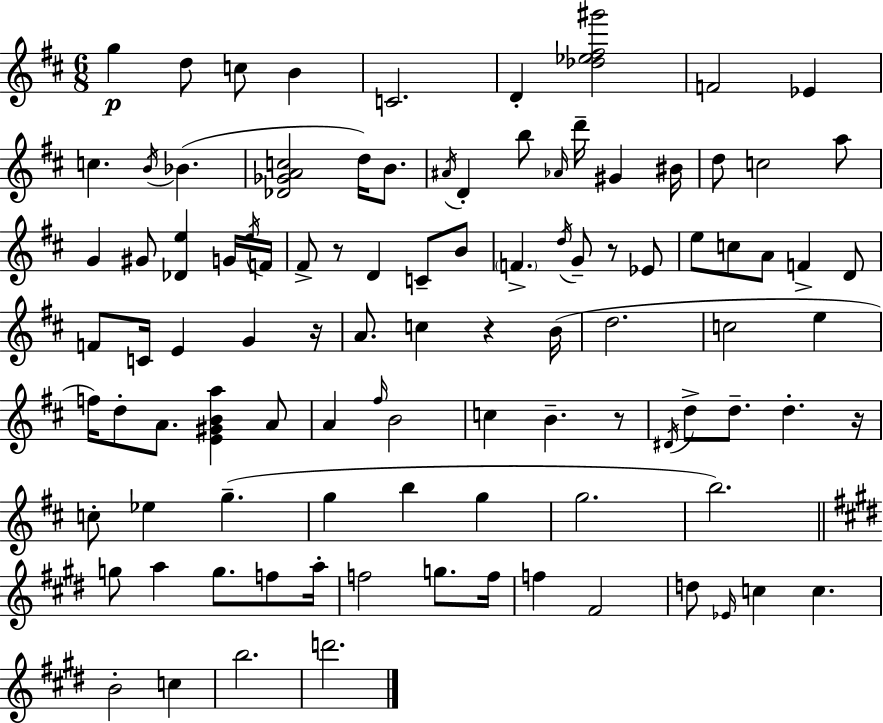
{
  \clef treble
  \numericTimeSignature
  \time 6/8
  \key d \major
  g''4\p d''8 c''8 b'4 | c'2. | d'4-. <des'' ees'' fis'' gis'''>2 | f'2 ees'4 | \break c''4. \acciaccatura { b'16 }( bes'4. | <des' ges' a' c''>2 d''16) b'8. | \acciaccatura { ais'16 } d'4-. b''8 \grace { aes'16 } d'''16-- gis'4 bis'16 | d''8 c''2 a''8 | \break g'4 gis'8 <des' e''>4 g'16 \acciaccatura { e''16 } f'16 | fis'8-> r8 d'4 c'8-- b'8 | \parenthesize f'4.-> \acciaccatura { d''16 } g'8-- r8 ees'8 | e''8 c''8 a'8 f'4-> d'8 | \break f'8 c'16 e'4 g'4 r16 | a'8. c''4 r4 b'16( | d''2. | c''2 e''4 | \break f''16) d''8-. a'8. <e' gis' b' a''>4 a'8 | a'4 \grace { fis''16 } b'2 | c''4 b'4.-- r8 | \acciaccatura { dis'16 } d''8-> d''8.-- d''4.-. r16 | \break c''8-. ees''4 g''4.--( | g''4 b''4 g''4 | g''2. | b''2.) | \break \bar "||" \break \key e \major g''8 a''4 g''8. f''8 a''16-. | f''2 g''8. f''16 | f''4 fis'2 | d''8 \grace { ees'16 } c''4 c''4. | \break b'2-. c''4 | b''2. | d'''2. | \bar "|."
}